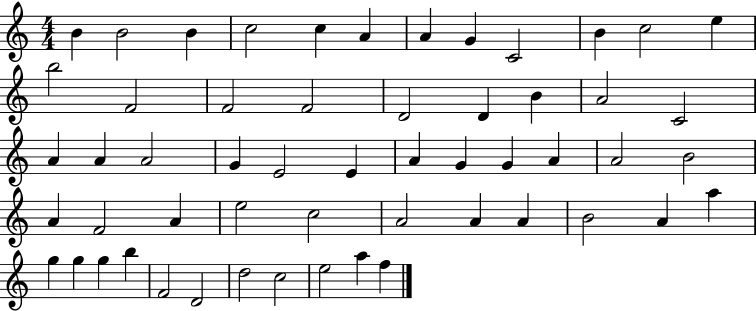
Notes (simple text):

B4/q B4/h B4/q C5/h C5/q A4/q A4/q G4/q C4/h B4/q C5/h E5/q B5/h F4/h F4/h F4/h D4/h D4/q B4/q A4/h C4/h A4/q A4/q A4/h G4/q E4/h E4/q A4/q G4/q G4/q A4/q A4/h B4/h A4/q F4/h A4/q E5/h C5/h A4/h A4/q A4/q B4/h A4/q A5/q G5/q G5/q G5/q B5/q F4/h D4/h D5/h C5/h E5/h A5/q F5/q